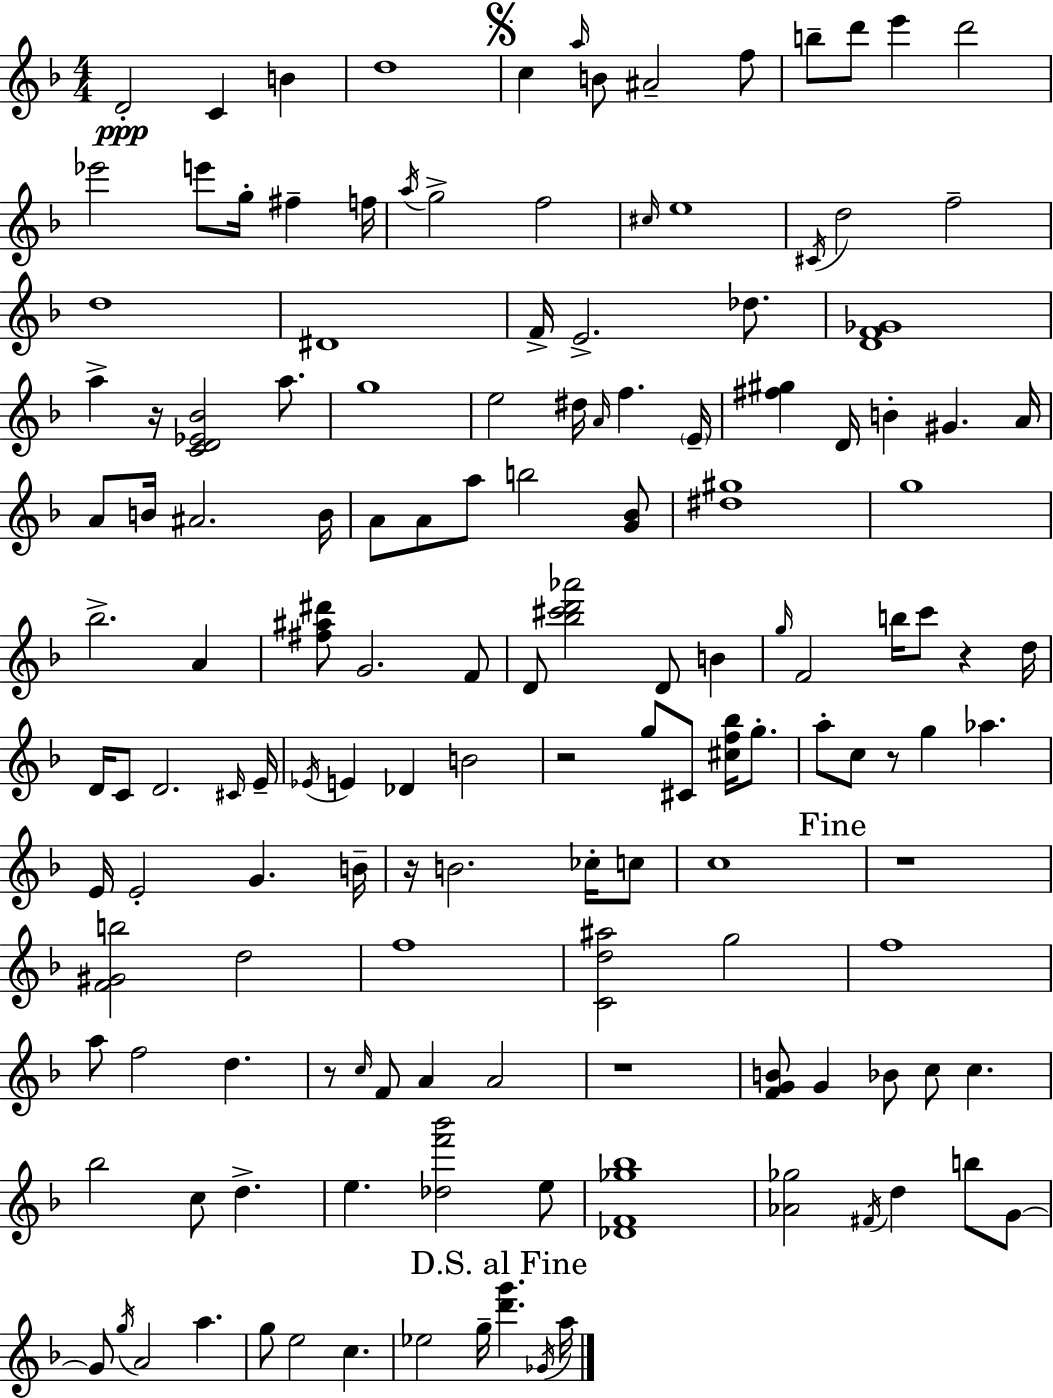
D4/h C4/q B4/q D5/w C5/q {A5/s} B4/e A#4/h F5/e B5/e D6/e E6/q D6/h Eb6/h E6/e G5/s F#5/q F5/s {A5/s} G5/h F5/h {C#5/s} E5/w {C#4/s} D5/h F5/h D5/w D#4/w F4/s E4/h. Db5/e. [D4,F4,Gb4]/w A5/q R/s [C4,D4,Eb4,Bb4]/h A5/e. G5/w E5/h D#5/s {A4/s} F5/q. E4/s [F#5,G#5]/q D4/s B4/q G#4/q. A4/s A4/e B4/s A#4/h. B4/s A4/e A4/e A5/e B5/h [G4,Bb4]/e [D#5,G#5]/w G5/w Bb5/h. A4/q [F#5,A#5,D#6]/e G4/h. F4/e D4/e [Bb5,C#6,D6,Ab6]/h D4/e B4/q {G5/s} F4/h B5/s C6/e R/q D5/s D4/s C4/e D4/h. {C#4/s} E4/s {Eb4/s} E4/q Db4/q B4/h R/h G5/e C#4/e [C#5,F5,Bb5]/s G5/e. A5/e C5/e R/e G5/q Ab5/q. E4/s E4/h G4/q. B4/s R/s B4/h. Cb5/s C5/e C5/w R/w [F4,G#4,B5]/h D5/h F5/w [C4,D5,A#5]/h G5/h F5/w A5/e F5/h D5/q. R/e {C5/s} F4/e A4/q A4/h R/w [F4,G4,B4]/e G4/q Bb4/e C5/e C5/q. Bb5/h C5/e D5/q. E5/q. [Db5,F6,Bb6]/h E5/e [Db4,F4,Gb5,Bb5]/w [Ab4,Gb5]/h {F#4/s} D5/q B5/e G4/e G4/e {G5/s} A4/h A5/q. G5/e E5/h C5/q. Eb5/h G5/s [D6,G6]/q. {Gb4/s} A5/s